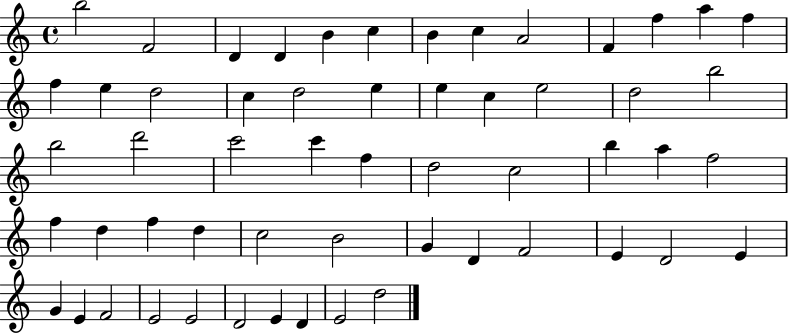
B5/h F4/h D4/q D4/q B4/q C5/q B4/q C5/q A4/h F4/q F5/q A5/q F5/q F5/q E5/q D5/h C5/q D5/h E5/q E5/q C5/q E5/h D5/h B5/h B5/h D6/h C6/h C6/q F5/q D5/h C5/h B5/q A5/q F5/h F5/q D5/q F5/q D5/q C5/h B4/h G4/q D4/q F4/h E4/q D4/h E4/q G4/q E4/q F4/h E4/h E4/h D4/h E4/q D4/q E4/h D5/h